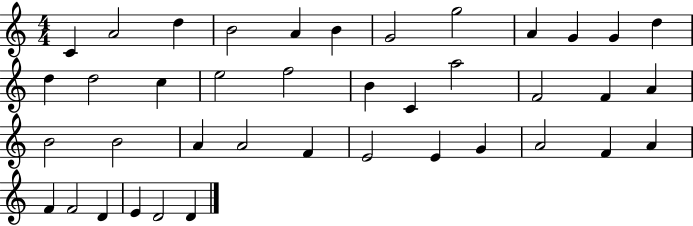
C4/q A4/h D5/q B4/h A4/q B4/q G4/h G5/h A4/q G4/q G4/q D5/q D5/q D5/h C5/q E5/h F5/h B4/q C4/q A5/h F4/h F4/q A4/q B4/h B4/h A4/q A4/h F4/q E4/h E4/q G4/q A4/h F4/q A4/q F4/q F4/h D4/q E4/q D4/h D4/q